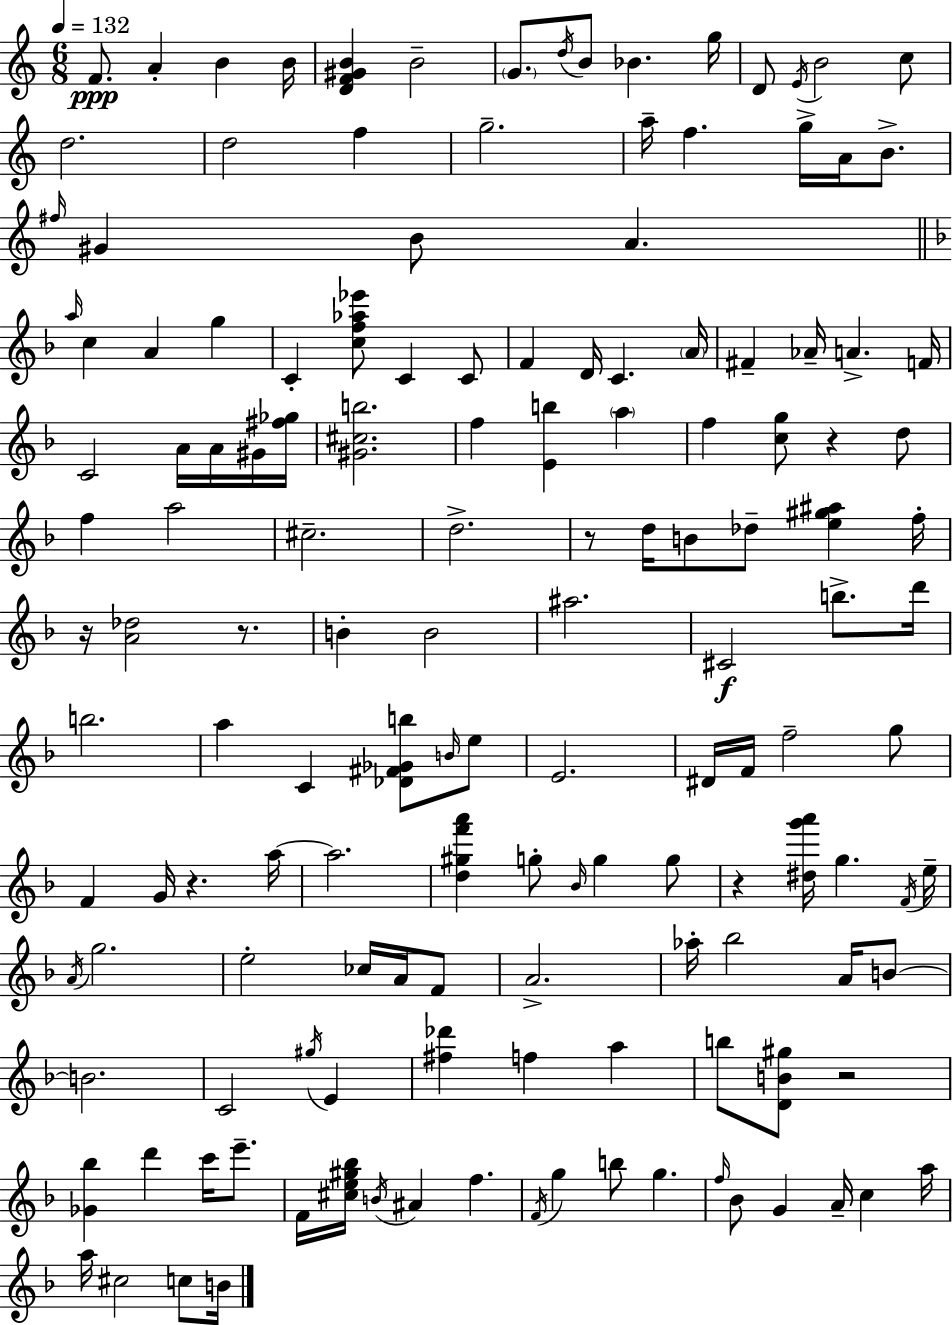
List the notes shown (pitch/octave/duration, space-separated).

F4/e. A4/q B4/q B4/s [D4,F4,G#4,B4]/q B4/h G4/e. {D5/s} B4/e Bb4/q. G5/s D4/e {E4/s} B4/h C5/e D5/h. D5/h F5/q G5/h. A5/s F5/q. G5/s A4/s B4/e. {F#5/s} G#4/q B4/e A4/q. {A5/s} C5/q A4/q G5/q C4/q [C5,F5,Ab5,Eb6]/e C4/q C4/e F4/q D4/s C4/q. A4/s F#4/q Ab4/s A4/q. F4/s C4/h A4/s A4/s G#4/s [F#5,Gb5]/s [G#4,C#5,B5]/h. F5/q [E4,B5]/q A5/q F5/q [C5,G5]/e R/q D5/e F5/q A5/h C#5/h. D5/h. R/e D5/s B4/e Db5/e [E5,G#5,A#5]/q F5/s R/s [A4,Db5]/h R/e. B4/q B4/h A#5/h. C#4/h B5/e. D6/s B5/h. A5/q C4/q [Db4,F#4,Gb4,B5]/e {B4/s} E5/e E4/h. D#4/s F4/s F5/h G5/e F4/q G4/s R/q. A5/s A5/h. [D5,G#5,F6,A6]/q G5/e {Bb4/s} G5/q G5/e R/q [D#5,G6,A6]/s G5/q. {F4/s} E5/s {A4/s} G5/h. E5/h Cb5/s A4/s F4/e A4/h. Ab5/s Bb5/h A4/s B4/e B4/h. C4/h {G#5/s} E4/q [F#5,Db6]/q F5/q A5/q B5/e [D4,B4,G#5]/e R/h [Gb4,Bb5]/q D6/q C6/s E6/e. F4/s [C#5,E5,G#5,Bb5]/s {B4/s} A#4/q F5/q. {F4/s} G5/q B5/e G5/q. {F5/s} Bb4/e G4/q A4/s C5/q A5/s A5/s C#5/h C5/e B4/s